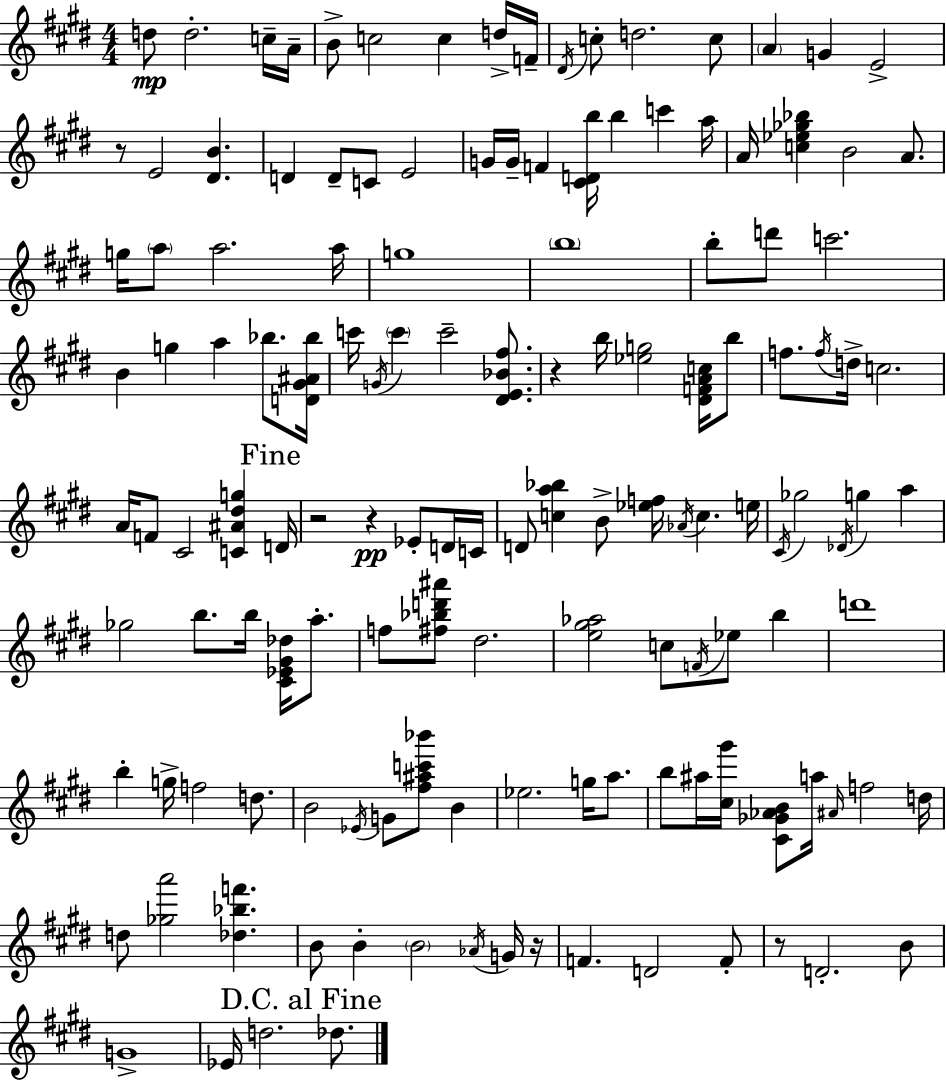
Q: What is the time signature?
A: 4/4